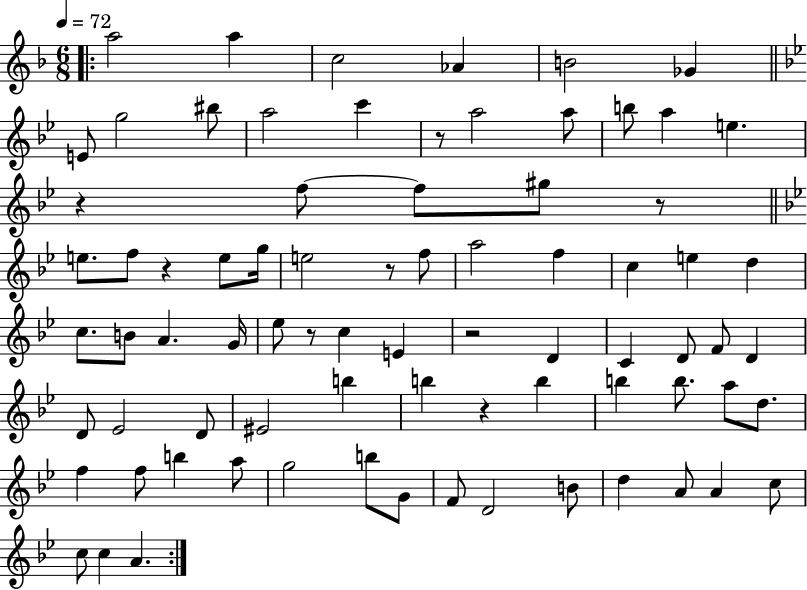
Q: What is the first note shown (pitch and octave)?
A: A5